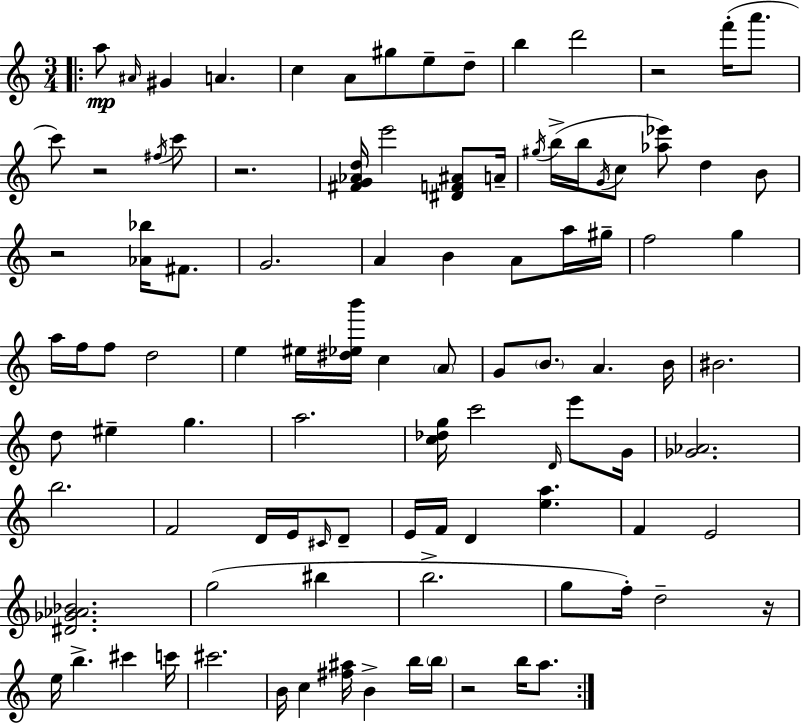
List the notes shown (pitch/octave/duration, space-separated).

A5/e {A#4/s} G#4/q A4/q. C5/q A4/e G#5/e E5/e D5/e B5/q D6/h R/h F6/s A6/e. C6/e R/h {F#5/s} C6/e R/h. [F#4,G4,Ab4,D5]/s E6/h [D#4,F4,A#4]/e A4/s {G#5/s} B5/s B5/s {G4/s} C5/e [Ab5,Eb6]/e D5/q B4/e R/h [Ab4,Bb5]/s F#4/e. G4/h. A4/q B4/q A4/e A5/s G#5/s F5/h G5/q A5/s F5/s F5/e D5/h E5/q E#5/s [D#5,Eb5,B6]/s C5/q A4/e G4/e B4/e. A4/q. B4/s B#4/h. D5/e E#5/q G5/q. A5/h. [C5,Db5,G5]/s C6/h {D4/s} E6/e G4/s [Gb4,Ab4]/h. B5/h. F4/h D4/s E4/s {C#4/s} D4/e E4/s F4/s D4/q [E5,A5]/q. F4/q E4/h [D#4,Gb4,Ab4,Bb4]/h. G5/h B#5/q B5/h. G5/e F5/s D5/h R/s E5/s B5/q. C#6/q C6/s C#6/h. B4/s C5/q [F#5,A#5]/s B4/q B5/s B5/s R/h B5/s A5/e.